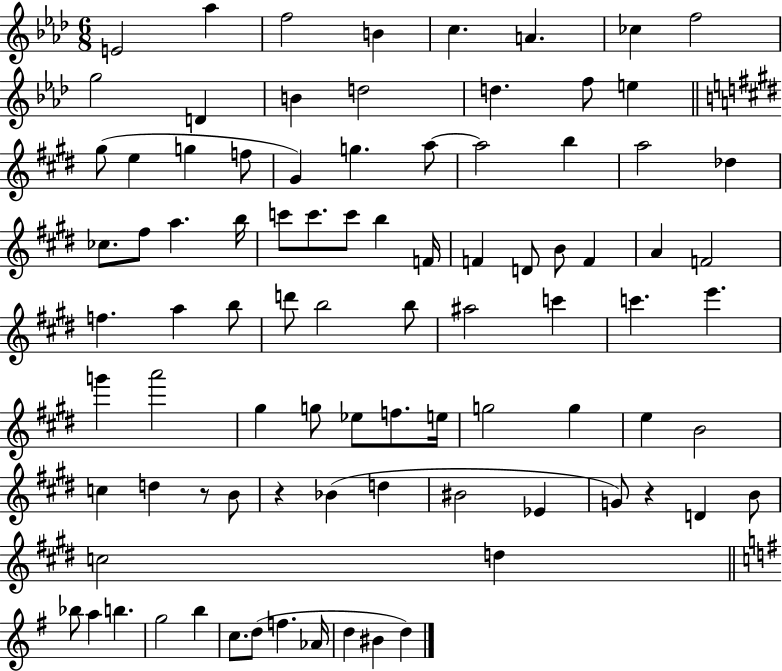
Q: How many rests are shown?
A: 3